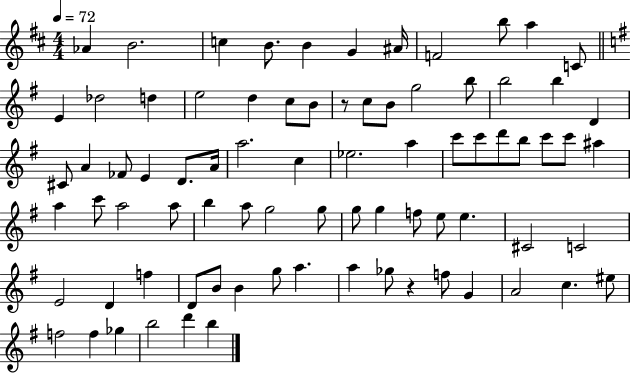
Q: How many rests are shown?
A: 2